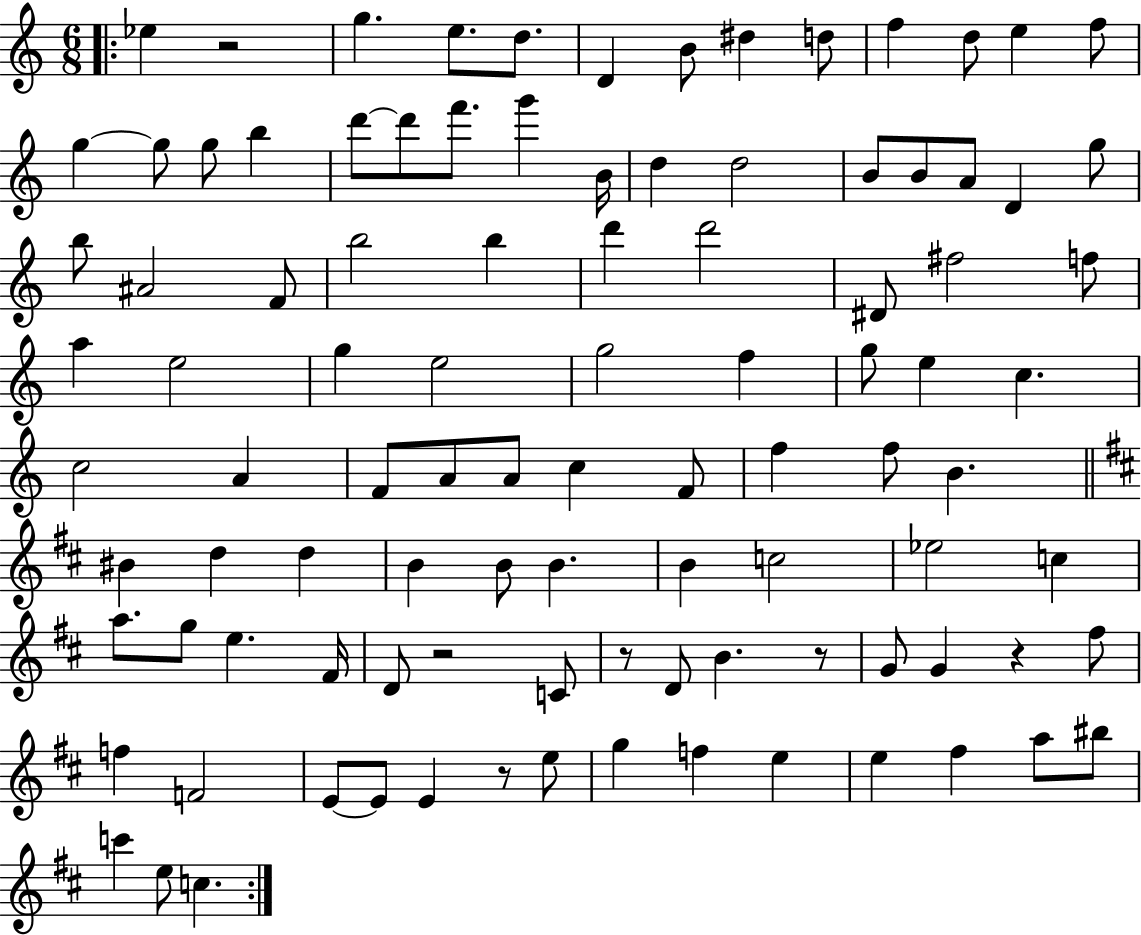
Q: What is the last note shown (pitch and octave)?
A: C5